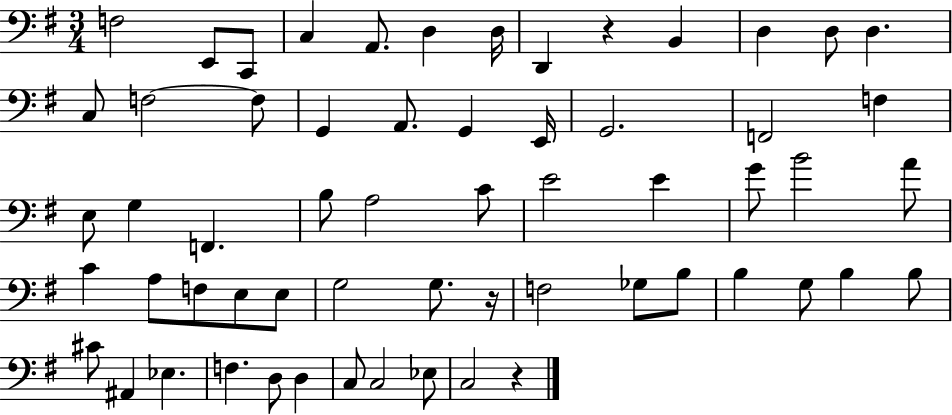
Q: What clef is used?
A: bass